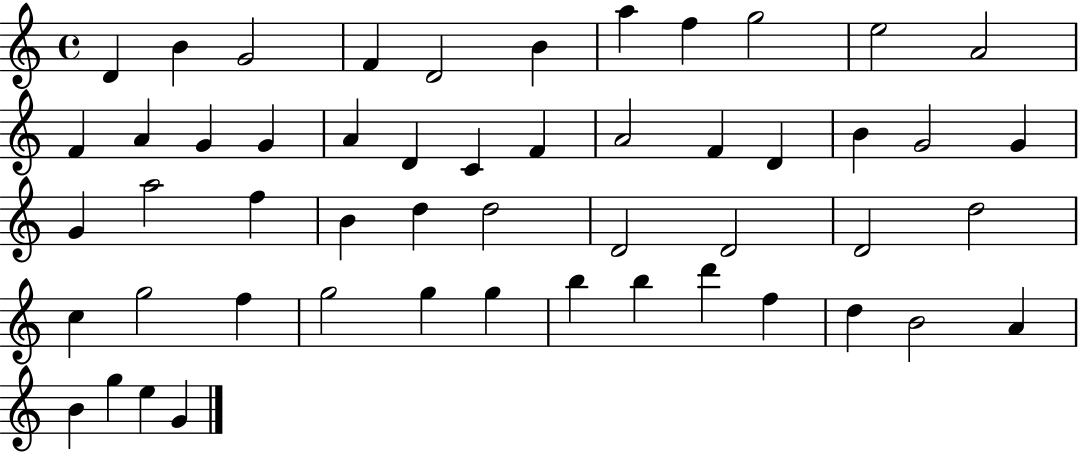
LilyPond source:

{
  \clef treble
  \time 4/4
  \defaultTimeSignature
  \key c \major
  d'4 b'4 g'2 | f'4 d'2 b'4 | a''4 f''4 g''2 | e''2 a'2 | \break f'4 a'4 g'4 g'4 | a'4 d'4 c'4 f'4 | a'2 f'4 d'4 | b'4 g'2 g'4 | \break g'4 a''2 f''4 | b'4 d''4 d''2 | d'2 d'2 | d'2 d''2 | \break c''4 g''2 f''4 | g''2 g''4 g''4 | b''4 b''4 d'''4 f''4 | d''4 b'2 a'4 | \break b'4 g''4 e''4 g'4 | \bar "|."
}